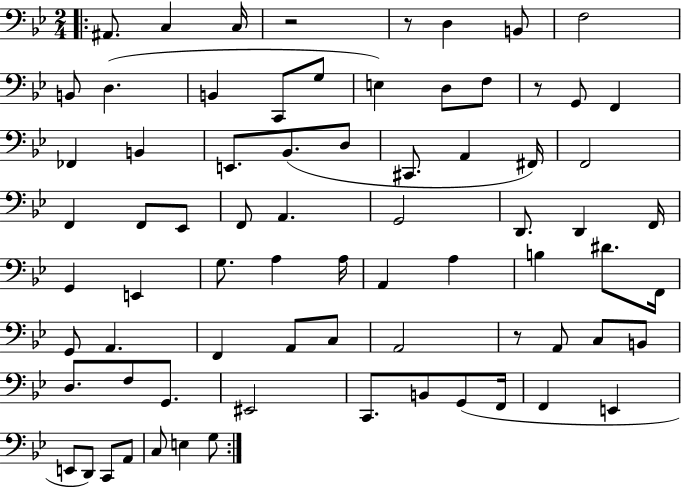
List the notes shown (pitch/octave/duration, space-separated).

A#2/e. C3/q C3/s R/h R/e D3/q B2/e F3/h B2/e D3/q. B2/q C2/e G3/e E3/q D3/e F3/e R/e G2/e F2/q Fb2/q B2/q E2/e. Bb2/e. D3/e C#2/e. A2/q F#2/s F2/h F2/q F2/e Eb2/e F2/e A2/q. G2/h D2/e. D2/q F2/s G2/q E2/q G3/e. A3/q A3/s A2/q A3/q B3/q D#4/e. F2/s G2/e A2/q. F2/q A2/e C3/e A2/h R/e A2/e C3/e B2/e D3/e. F3/e G2/e. E#2/h C2/e. B2/e G2/e F2/s F2/q E2/q E2/e D2/e C2/e A2/e C3/e E3/q G3/e